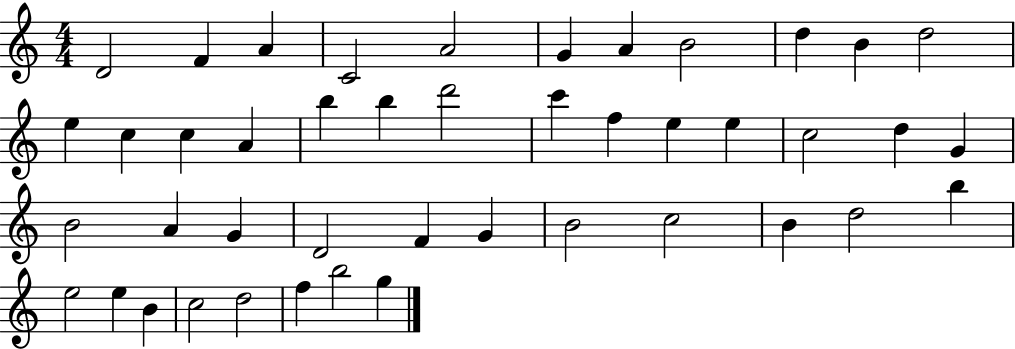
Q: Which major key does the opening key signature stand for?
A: C major